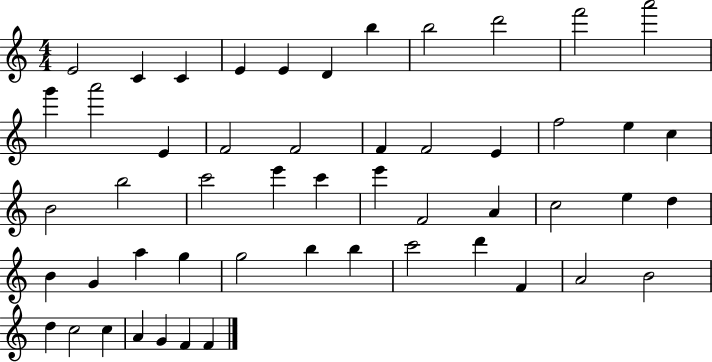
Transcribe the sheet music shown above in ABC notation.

X:1
T:
M:4/4
L:1/8
K:C
E4 C2 C2 | E2 E2 D2 b2 | b4 d'4 | f'4 a'4 |
g'2 a'4 E2 | F4 F4 | F2 F4 E2 | f4 e2 c2 |
B4 b4 | c'4 e'2 c'2 | e'2 F4 A2 | c4 e2 d2 |
B2 G2 a2 g2 | g4 b2 b2 | c'4 d'2 F2 | A4 B4 |
d2 c4 c2 | A2 G2 F2 F2 |]